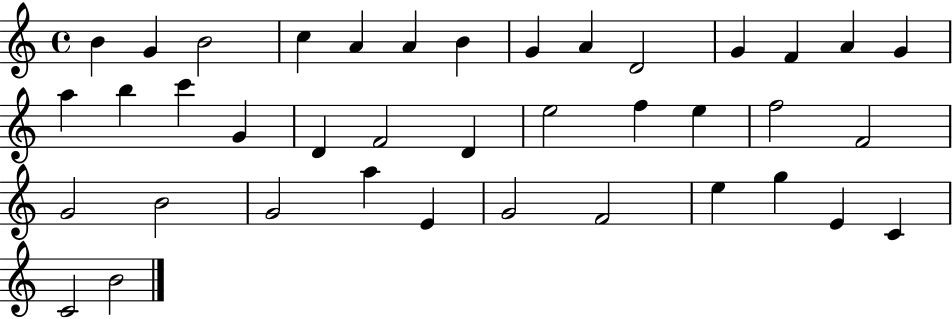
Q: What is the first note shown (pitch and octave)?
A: B4